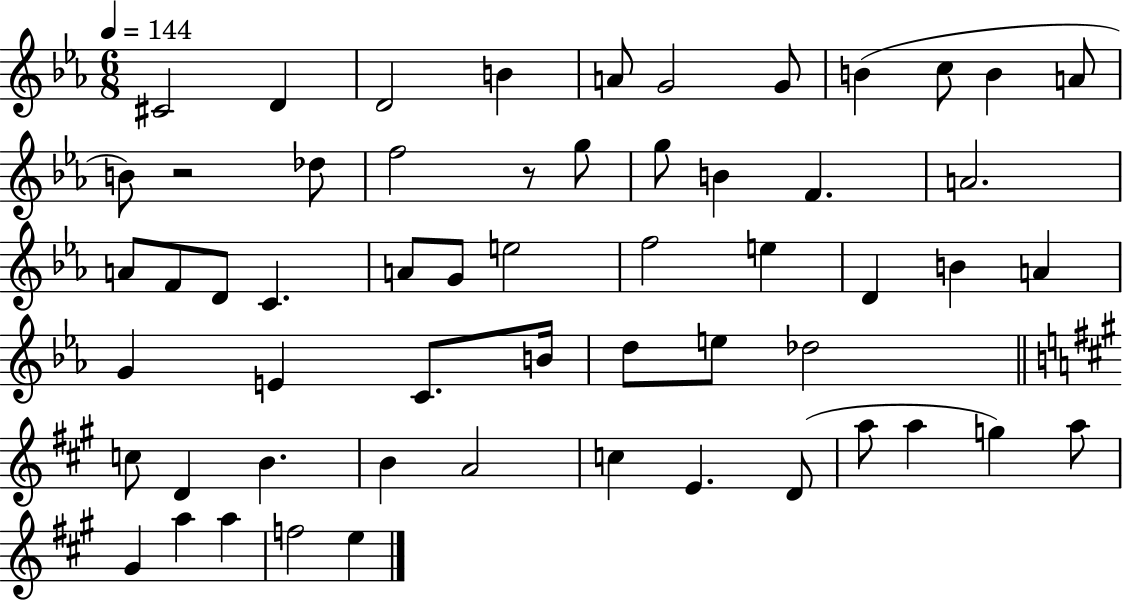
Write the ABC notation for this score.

X:1
T:
M:6/8
L:1/8
Q:1/4=144
K:Eb
^C4 D2 | D4 =B2 | =A G4 G | (=B2 c =B2 =A |
=B) z4 _d | f4 z g | g =B2 F3 | =A6 |
=A F D C3 | =A G =e4 | f4 =e2 | D2 =B2 =A2 |
G2 =E2 C3/2 =B/2 | d =e _d4 ||
K:A
=c D2 B3 | B2 A4 | =c2 E3 (D | a a2 =g2) a |
G2 a2 a2 | =f4 e2 |]